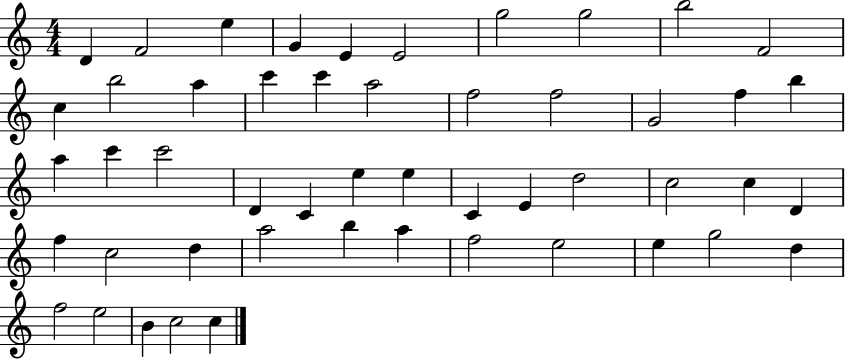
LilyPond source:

{
  \clef treble
  \numericTimeSignature
  \time 4/4
  \key c \major
  d'4 f'2 e''4 | g'4 e'4 e'2 | g''2 g''2 | b''2 f'2 | \break c''4 b''2 a''4 | c'''4 c'''4 a''2 | f''2 f''2 | g'2 f''4 b''4 | \break a''4 c'''4 c'''2 | d'4 c'4 e''4 e''4 | c'4 e'4 d''2 | c''2 c''4 d'4 | \break f''4 c''2 d''4 | a''2 b''4 a''4 | f''2 e''2 | e''4 g''2 d''4 | \break f''2 e''2 | b'4 c''2 c''4 | \bar "|."
}